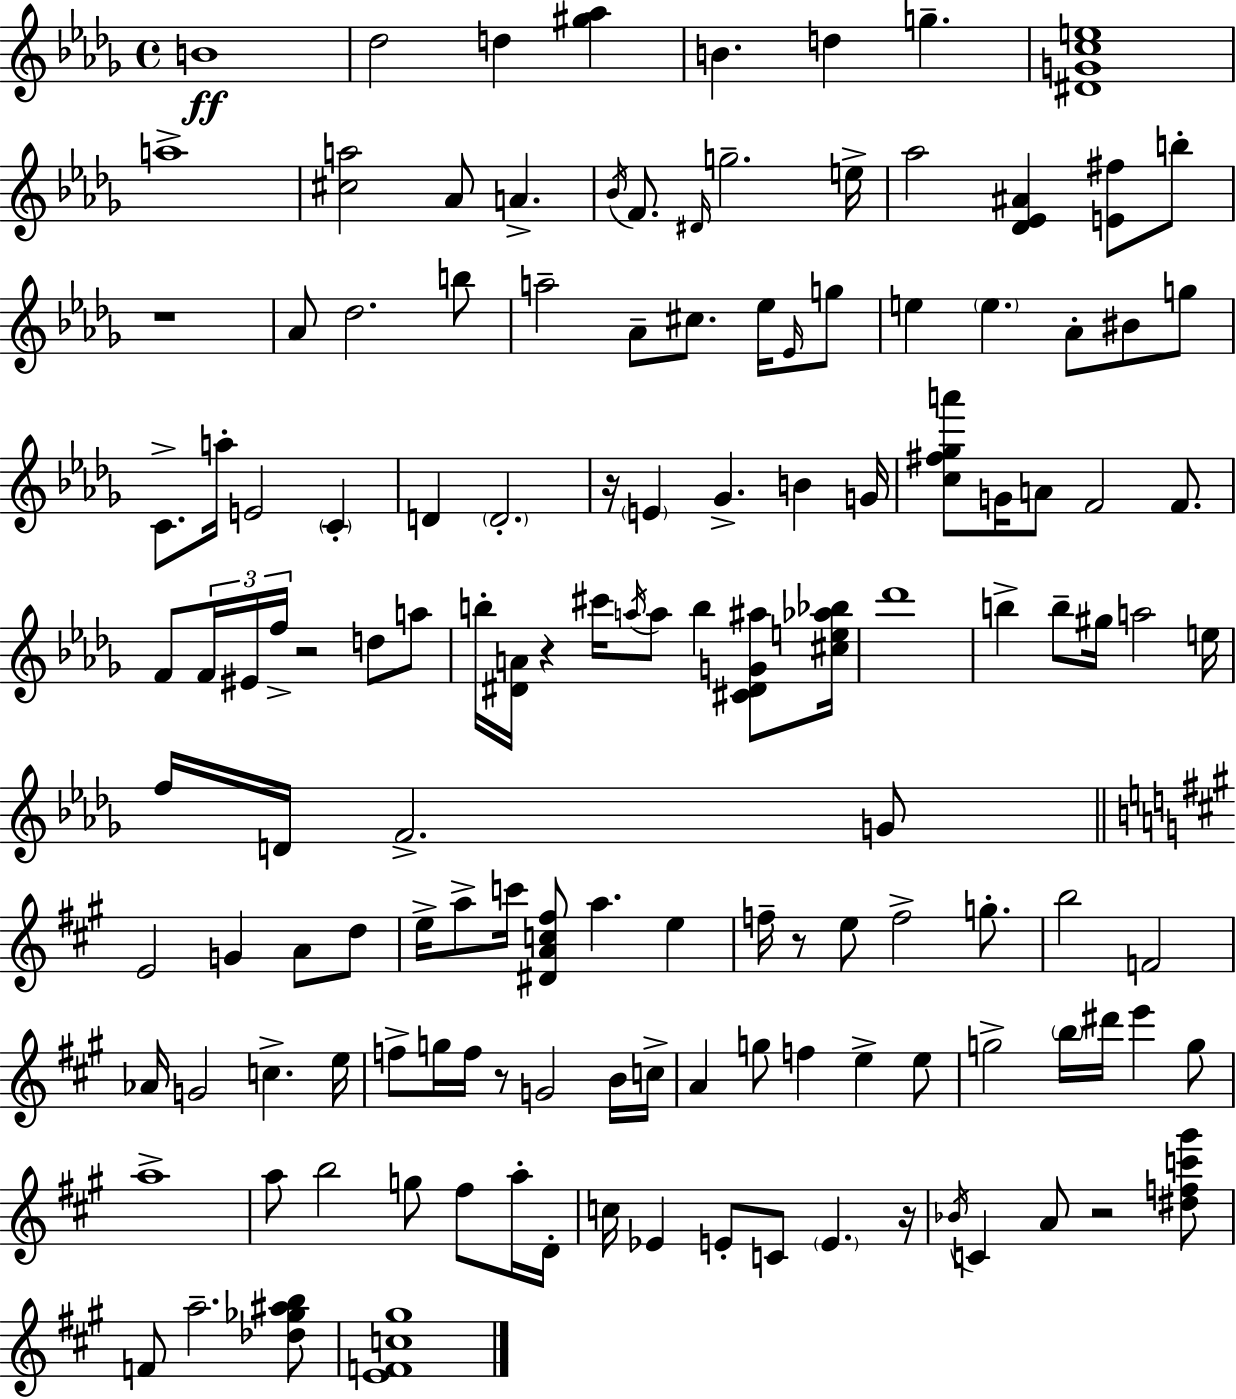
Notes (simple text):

B4/w Db5/h D5/q [G#5,Ab5]/q B4/q. D5/q G5/q. [D#4,G4,C5,E5]/w A5/w [C#5,A5]/h Ab4/e A4/q. {Bb4/s} F4/e. {D#4/s} G5/h. E5/s Ab5/h [Db4,Eb4,A#4]/q [E4,F#5]/e B5/e R/w Ab4/e Db5/h. B5/e A5/h Ab4/e C#5/e. Eb5/s {Eb4/s} G5/e E5/q E5/q. Ab4/e B#4/e G5/e C4/e. A5/s E4/h C4/q D4/q D4/h. R/s E4/q Gb4/q. B4/q G4/s [C5,F#5,Gb5,A6]/e G4/s A4/e F4/h F4/e. F4/e 3(F4/s E#4/s F5/s) R/h D5/e A5/e B5/s [D#4,A4]/s R/q C#6/s {A5/s} A5/e B5/q [C#4,D#4,G4,A#5]/e [C#5,E5,Ab5,Bb5]/s Db6/w B5/q B5/e G#5/s A5/h E5/s F5/s D4/s F4/h. G4/e E4/h G4/q A4/e D5/e E5/s A5/e C6/s [D#4,A4,C5,F#5]/e A5/q. E5/q F5/s R/e E5/e F5/h G5/e. B5/h F4/h Ab4/s G4/h C5/q. E5/s F5/e G5/s F5/s R/e G4/h B4/s C5/s A4/q G5/e F5/q E5/q E5/e G5/h B5/s D#6/s E6/q G5/e A5/w A5/e B5/h G5/e F#5/e A5/s D4/s C5/s Eb4/q E4/e C4/e E4/q. R/s {Bb4/s} C4/q A4/e R/h [D#5,F5,C6,G#6]/e F4/e A5/h. [Db5,Gb5,A#5,B5]/e [E4,F4,C5,G#5]/w